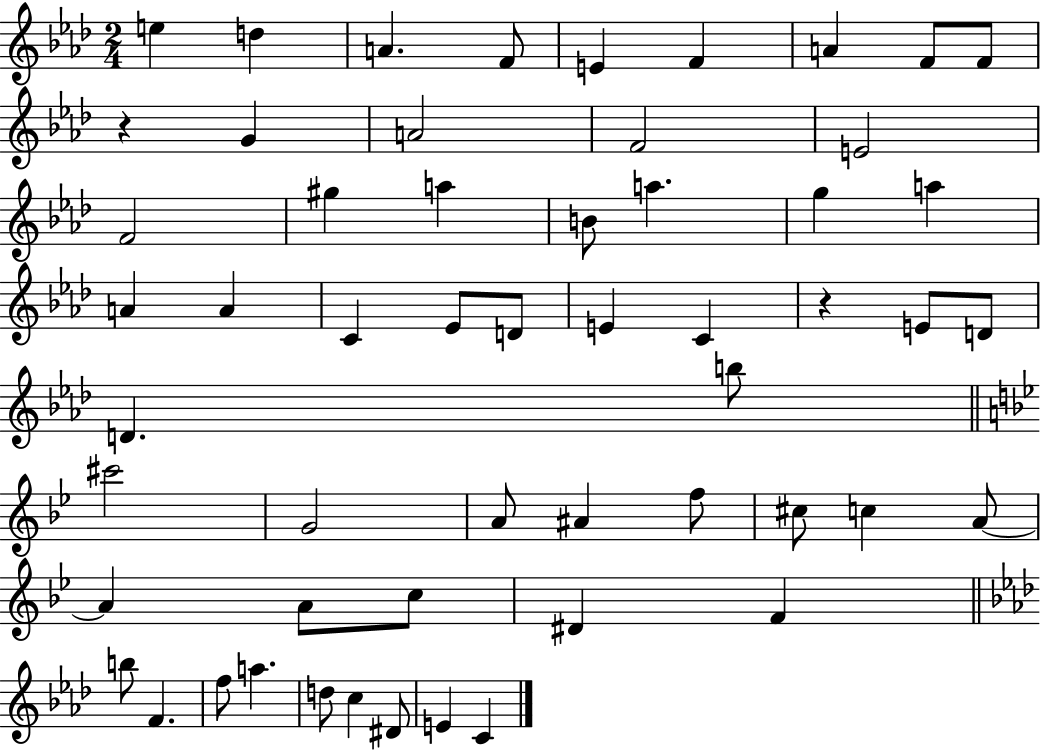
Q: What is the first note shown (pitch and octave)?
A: E5